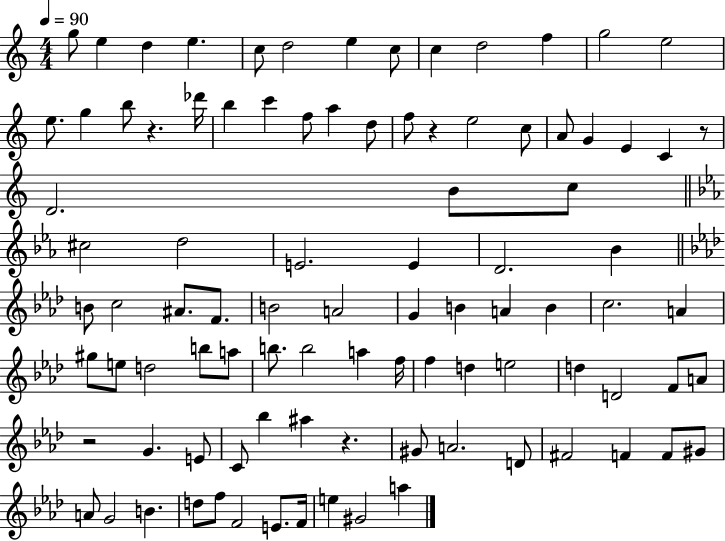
G5/e E5/q D5/q E5/q. C5/e D5/h E5/q C5/e C5/q D5/h F5/q G5/h E5/h E5/e. G5/q B5/e R/q. Db6/s B5/q C6/q F5/e A5/q D5/e F5/e R/q E5/h C5/e A4/e G4/q E4/q C4/q R/e D4/h. B4/e C5/e C#5/h D5/h E4/h. E4/q D4/h. Bb4/q B4/e C5/h A#4/e. F4/e. B4/h A4/h G4/q B4/q A4/q B4/q C5/h. A4/q G#5/e E5/e D5/h B5/e A5/e B5/e. B5/h A5/q F5/s F5/q D5/q E5/h D5/q D4/h F4/e A4/e R/h G4/q. E4/e C4/e Bb5/q A#5/q R/q. G#4/e A4/h. D4/e F#4/h F4/q F4/e G#4/e A4/e G4/h B4/q. D5/e F5/e F4/h E4/e. F4/s E5/q G#4/h A5/q